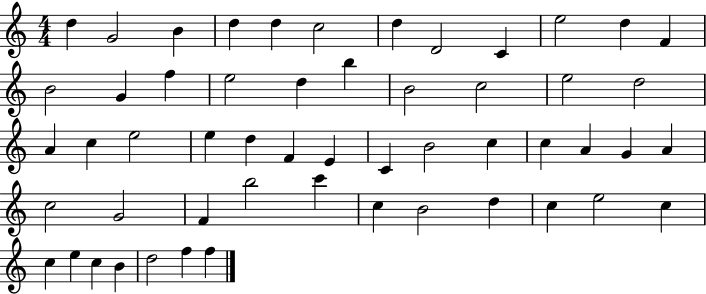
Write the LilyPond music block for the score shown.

{
  \clef treble
  \numericTimeSignature
  \time 4/4
  \key c \major
  d''4 g'2 b'4 | d''4 d''4 c''2 | d''4 d'2 c'4 | e''2 d''4 f'4 | \break b'2 g'4 f''4 | e''2 d''4 b''4 | b'2 c''2 | e''2 d''2 | \break a'4 c''4 e''2 | e''4 d''4 f'4 e'4 | c'4 b'2 c''4 | c''4 a'4 g'4 a'4 | \break c''2 g'2 | f'4 b''2 c'''4 | c''4 b'2 d''4 | c''4 e''2 c''4 | \break c''4 e''4 c''4 b'4 | d''2 f''4 f''4 | \bar "|."
}